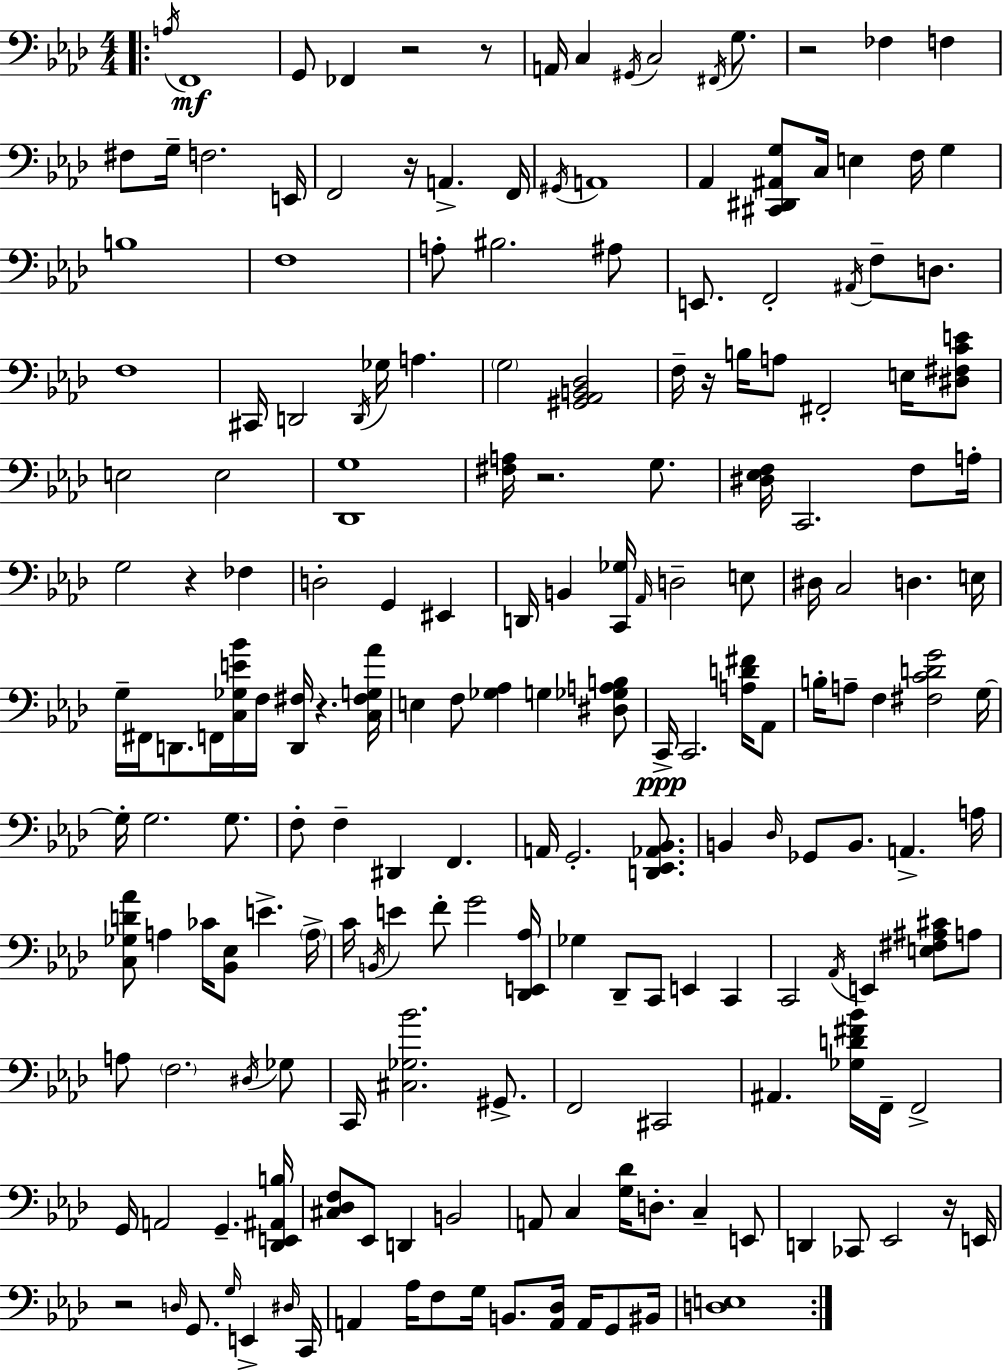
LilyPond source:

{
  \clef bass
  \numericTimeSignature
  \time 4/4
  \key aes \major
  \repeat volta 2 { \bar ".|:" \acciaccatura { a16 }\mf f,1 | g,8 fes,4 r2 r8 | a,16 c4 \acciaccatura { gis,16 } c2 \acciaccatura { fis,16 } g8. | r2 fes4 f4 | \break fis8 g16-- f2. e,16 | f,2 r16 a,4.-> f,16 | \acciaccatura { gis,16 } a,1 | aes,4 <cis, dis, ais, g>8 c16 e4 f16 g4 | \break b1 | f1 | a8-. bis2. ais8 | e,8. f,2-. \acciaccatura { ais,16 } f8-- d8. | \break f1 | cis,16 d,2 \acciaccatura { d,16 } ges16 a4. | \parenthesize g2 <gis, aes, b, des>2 | f16-- r16 b16 a8 fis,2-. e16 <dis fis c' e'>8 | \break e2 e2 | <des, g>1 | <fis a>16 r2. g8. | <dis ees f>16 c,2. f8 a16-. | \break g2 r4 fes4 | d2-. g,4 eis,4 | d,16 b,4 <c, ges>16 \grace { aes,16 } d2-- e8 | dis16 c2 d4. e16 | \break g16-- fis,16 d,8. f,16 <c ges e' bes'>16 f16 <d, fis>16 r4. <c fis g aes'>16 | e4 f8 <ges aes>4 g4 <dis ges a b>8 | c,16->\ppp c,2. <a d' fis'>16 aes,8 | b16-. a8-- f4 <fis c' d' g'>2 g16~ | \break g16-. g2. g8. | f8-. f4-- dis,4 f,4. | a,16 g,2.-. <d, ees, aes, bes,>8. | b,4 \grace { des16 } ges,8 b,8. a,4.-> a16 | \break <c ges d' aes'>8 a4 ces'16 <bes, ees>8 e'4.-> \parenthesize a16-> | c'16 \acciaccatura { b,16 } e'4 f'8-. g'2 <des, e, aes>16 | ges4 des,8-- c,8 e,4 c,4 | c,2 \acciaccatura { aes,16 } e,4 <e fis ais cis'>8 a8 | \break a8 \parenthesize f2. \acciaccatura { dis16 } ges8 | c,16 <cis ges bes'>2. gis,8.-> | f,2 cis,2 | ais,4. <ges d' fis' bes'>16 f,16-- f,2-> | \break g,16 a,2 g,4.-- <des, e, ais, b>16 | <cis des f>8 ees,8 d,4 b,2 | a,8 c4 <g des'>16 d8.-. c4-- e,8 | d,4 ces,8 ees,2 r16 e,16 | \break r2 \grace { d16 } g,8. \grace { g16 } e,4-> \grace { dis16 } c,16 | a,4 aes16 f8 g16 b,8. <a, des>16 a,16 g,8 bis,16 | <d e>1 | }
}